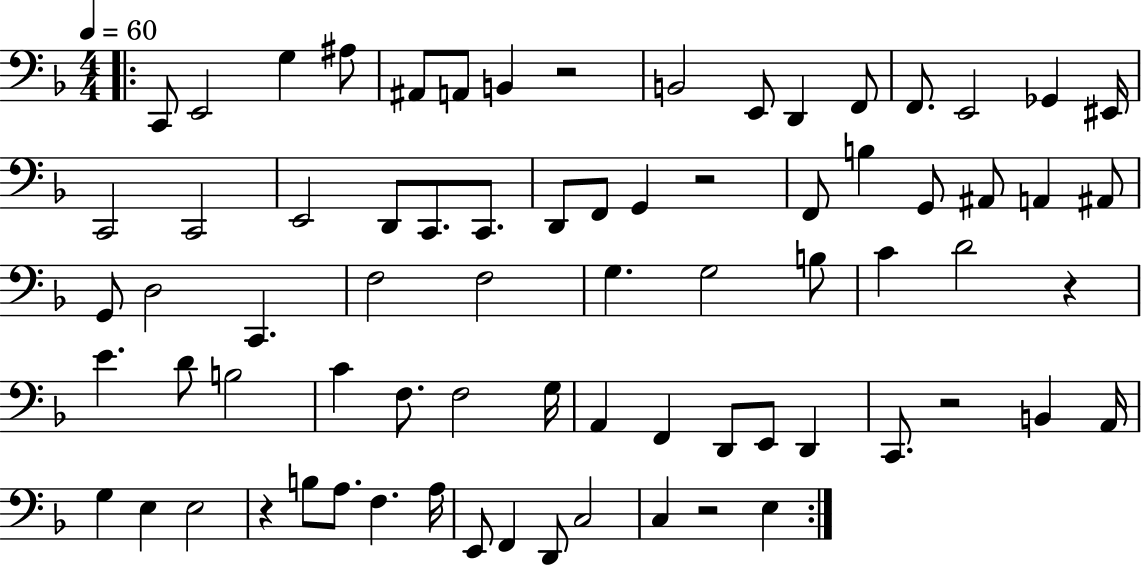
{
  \clef bass
  \numericTimeSignature
  \time 4/4
  \key f \major
  \tempo 4 = 60
  \repeat volta 2 { \bar ".|:" c,8 e,2 g4 ais8 | ais,8 a,8 b,4 r2 | b,2 e,8 d,4 f,8 | f,8. e,2 ges,4 eis,16 | \break c,2 c,2 | e,2 d,8 c,8. c,8. | d,8 f,8 g,4 r2 | f,8 b4 g,8 ais,8 a,4 ais,8 | \break g,8 d2 c,4. | f2 f2 | g4. g2 b8 | c'4 d'2 r4 | \break e'4. d'8 b2 | c'4 f8. f2 g16 | a,4 f,4 d,8 e,8 d,4 | c,8. r2 b,4 a,16 | \break g4 e4 e2 | r4 b8 a8. f4. a16 | e,8 f,4 d,8 c2 | c4 r2 e4 | \break }
}